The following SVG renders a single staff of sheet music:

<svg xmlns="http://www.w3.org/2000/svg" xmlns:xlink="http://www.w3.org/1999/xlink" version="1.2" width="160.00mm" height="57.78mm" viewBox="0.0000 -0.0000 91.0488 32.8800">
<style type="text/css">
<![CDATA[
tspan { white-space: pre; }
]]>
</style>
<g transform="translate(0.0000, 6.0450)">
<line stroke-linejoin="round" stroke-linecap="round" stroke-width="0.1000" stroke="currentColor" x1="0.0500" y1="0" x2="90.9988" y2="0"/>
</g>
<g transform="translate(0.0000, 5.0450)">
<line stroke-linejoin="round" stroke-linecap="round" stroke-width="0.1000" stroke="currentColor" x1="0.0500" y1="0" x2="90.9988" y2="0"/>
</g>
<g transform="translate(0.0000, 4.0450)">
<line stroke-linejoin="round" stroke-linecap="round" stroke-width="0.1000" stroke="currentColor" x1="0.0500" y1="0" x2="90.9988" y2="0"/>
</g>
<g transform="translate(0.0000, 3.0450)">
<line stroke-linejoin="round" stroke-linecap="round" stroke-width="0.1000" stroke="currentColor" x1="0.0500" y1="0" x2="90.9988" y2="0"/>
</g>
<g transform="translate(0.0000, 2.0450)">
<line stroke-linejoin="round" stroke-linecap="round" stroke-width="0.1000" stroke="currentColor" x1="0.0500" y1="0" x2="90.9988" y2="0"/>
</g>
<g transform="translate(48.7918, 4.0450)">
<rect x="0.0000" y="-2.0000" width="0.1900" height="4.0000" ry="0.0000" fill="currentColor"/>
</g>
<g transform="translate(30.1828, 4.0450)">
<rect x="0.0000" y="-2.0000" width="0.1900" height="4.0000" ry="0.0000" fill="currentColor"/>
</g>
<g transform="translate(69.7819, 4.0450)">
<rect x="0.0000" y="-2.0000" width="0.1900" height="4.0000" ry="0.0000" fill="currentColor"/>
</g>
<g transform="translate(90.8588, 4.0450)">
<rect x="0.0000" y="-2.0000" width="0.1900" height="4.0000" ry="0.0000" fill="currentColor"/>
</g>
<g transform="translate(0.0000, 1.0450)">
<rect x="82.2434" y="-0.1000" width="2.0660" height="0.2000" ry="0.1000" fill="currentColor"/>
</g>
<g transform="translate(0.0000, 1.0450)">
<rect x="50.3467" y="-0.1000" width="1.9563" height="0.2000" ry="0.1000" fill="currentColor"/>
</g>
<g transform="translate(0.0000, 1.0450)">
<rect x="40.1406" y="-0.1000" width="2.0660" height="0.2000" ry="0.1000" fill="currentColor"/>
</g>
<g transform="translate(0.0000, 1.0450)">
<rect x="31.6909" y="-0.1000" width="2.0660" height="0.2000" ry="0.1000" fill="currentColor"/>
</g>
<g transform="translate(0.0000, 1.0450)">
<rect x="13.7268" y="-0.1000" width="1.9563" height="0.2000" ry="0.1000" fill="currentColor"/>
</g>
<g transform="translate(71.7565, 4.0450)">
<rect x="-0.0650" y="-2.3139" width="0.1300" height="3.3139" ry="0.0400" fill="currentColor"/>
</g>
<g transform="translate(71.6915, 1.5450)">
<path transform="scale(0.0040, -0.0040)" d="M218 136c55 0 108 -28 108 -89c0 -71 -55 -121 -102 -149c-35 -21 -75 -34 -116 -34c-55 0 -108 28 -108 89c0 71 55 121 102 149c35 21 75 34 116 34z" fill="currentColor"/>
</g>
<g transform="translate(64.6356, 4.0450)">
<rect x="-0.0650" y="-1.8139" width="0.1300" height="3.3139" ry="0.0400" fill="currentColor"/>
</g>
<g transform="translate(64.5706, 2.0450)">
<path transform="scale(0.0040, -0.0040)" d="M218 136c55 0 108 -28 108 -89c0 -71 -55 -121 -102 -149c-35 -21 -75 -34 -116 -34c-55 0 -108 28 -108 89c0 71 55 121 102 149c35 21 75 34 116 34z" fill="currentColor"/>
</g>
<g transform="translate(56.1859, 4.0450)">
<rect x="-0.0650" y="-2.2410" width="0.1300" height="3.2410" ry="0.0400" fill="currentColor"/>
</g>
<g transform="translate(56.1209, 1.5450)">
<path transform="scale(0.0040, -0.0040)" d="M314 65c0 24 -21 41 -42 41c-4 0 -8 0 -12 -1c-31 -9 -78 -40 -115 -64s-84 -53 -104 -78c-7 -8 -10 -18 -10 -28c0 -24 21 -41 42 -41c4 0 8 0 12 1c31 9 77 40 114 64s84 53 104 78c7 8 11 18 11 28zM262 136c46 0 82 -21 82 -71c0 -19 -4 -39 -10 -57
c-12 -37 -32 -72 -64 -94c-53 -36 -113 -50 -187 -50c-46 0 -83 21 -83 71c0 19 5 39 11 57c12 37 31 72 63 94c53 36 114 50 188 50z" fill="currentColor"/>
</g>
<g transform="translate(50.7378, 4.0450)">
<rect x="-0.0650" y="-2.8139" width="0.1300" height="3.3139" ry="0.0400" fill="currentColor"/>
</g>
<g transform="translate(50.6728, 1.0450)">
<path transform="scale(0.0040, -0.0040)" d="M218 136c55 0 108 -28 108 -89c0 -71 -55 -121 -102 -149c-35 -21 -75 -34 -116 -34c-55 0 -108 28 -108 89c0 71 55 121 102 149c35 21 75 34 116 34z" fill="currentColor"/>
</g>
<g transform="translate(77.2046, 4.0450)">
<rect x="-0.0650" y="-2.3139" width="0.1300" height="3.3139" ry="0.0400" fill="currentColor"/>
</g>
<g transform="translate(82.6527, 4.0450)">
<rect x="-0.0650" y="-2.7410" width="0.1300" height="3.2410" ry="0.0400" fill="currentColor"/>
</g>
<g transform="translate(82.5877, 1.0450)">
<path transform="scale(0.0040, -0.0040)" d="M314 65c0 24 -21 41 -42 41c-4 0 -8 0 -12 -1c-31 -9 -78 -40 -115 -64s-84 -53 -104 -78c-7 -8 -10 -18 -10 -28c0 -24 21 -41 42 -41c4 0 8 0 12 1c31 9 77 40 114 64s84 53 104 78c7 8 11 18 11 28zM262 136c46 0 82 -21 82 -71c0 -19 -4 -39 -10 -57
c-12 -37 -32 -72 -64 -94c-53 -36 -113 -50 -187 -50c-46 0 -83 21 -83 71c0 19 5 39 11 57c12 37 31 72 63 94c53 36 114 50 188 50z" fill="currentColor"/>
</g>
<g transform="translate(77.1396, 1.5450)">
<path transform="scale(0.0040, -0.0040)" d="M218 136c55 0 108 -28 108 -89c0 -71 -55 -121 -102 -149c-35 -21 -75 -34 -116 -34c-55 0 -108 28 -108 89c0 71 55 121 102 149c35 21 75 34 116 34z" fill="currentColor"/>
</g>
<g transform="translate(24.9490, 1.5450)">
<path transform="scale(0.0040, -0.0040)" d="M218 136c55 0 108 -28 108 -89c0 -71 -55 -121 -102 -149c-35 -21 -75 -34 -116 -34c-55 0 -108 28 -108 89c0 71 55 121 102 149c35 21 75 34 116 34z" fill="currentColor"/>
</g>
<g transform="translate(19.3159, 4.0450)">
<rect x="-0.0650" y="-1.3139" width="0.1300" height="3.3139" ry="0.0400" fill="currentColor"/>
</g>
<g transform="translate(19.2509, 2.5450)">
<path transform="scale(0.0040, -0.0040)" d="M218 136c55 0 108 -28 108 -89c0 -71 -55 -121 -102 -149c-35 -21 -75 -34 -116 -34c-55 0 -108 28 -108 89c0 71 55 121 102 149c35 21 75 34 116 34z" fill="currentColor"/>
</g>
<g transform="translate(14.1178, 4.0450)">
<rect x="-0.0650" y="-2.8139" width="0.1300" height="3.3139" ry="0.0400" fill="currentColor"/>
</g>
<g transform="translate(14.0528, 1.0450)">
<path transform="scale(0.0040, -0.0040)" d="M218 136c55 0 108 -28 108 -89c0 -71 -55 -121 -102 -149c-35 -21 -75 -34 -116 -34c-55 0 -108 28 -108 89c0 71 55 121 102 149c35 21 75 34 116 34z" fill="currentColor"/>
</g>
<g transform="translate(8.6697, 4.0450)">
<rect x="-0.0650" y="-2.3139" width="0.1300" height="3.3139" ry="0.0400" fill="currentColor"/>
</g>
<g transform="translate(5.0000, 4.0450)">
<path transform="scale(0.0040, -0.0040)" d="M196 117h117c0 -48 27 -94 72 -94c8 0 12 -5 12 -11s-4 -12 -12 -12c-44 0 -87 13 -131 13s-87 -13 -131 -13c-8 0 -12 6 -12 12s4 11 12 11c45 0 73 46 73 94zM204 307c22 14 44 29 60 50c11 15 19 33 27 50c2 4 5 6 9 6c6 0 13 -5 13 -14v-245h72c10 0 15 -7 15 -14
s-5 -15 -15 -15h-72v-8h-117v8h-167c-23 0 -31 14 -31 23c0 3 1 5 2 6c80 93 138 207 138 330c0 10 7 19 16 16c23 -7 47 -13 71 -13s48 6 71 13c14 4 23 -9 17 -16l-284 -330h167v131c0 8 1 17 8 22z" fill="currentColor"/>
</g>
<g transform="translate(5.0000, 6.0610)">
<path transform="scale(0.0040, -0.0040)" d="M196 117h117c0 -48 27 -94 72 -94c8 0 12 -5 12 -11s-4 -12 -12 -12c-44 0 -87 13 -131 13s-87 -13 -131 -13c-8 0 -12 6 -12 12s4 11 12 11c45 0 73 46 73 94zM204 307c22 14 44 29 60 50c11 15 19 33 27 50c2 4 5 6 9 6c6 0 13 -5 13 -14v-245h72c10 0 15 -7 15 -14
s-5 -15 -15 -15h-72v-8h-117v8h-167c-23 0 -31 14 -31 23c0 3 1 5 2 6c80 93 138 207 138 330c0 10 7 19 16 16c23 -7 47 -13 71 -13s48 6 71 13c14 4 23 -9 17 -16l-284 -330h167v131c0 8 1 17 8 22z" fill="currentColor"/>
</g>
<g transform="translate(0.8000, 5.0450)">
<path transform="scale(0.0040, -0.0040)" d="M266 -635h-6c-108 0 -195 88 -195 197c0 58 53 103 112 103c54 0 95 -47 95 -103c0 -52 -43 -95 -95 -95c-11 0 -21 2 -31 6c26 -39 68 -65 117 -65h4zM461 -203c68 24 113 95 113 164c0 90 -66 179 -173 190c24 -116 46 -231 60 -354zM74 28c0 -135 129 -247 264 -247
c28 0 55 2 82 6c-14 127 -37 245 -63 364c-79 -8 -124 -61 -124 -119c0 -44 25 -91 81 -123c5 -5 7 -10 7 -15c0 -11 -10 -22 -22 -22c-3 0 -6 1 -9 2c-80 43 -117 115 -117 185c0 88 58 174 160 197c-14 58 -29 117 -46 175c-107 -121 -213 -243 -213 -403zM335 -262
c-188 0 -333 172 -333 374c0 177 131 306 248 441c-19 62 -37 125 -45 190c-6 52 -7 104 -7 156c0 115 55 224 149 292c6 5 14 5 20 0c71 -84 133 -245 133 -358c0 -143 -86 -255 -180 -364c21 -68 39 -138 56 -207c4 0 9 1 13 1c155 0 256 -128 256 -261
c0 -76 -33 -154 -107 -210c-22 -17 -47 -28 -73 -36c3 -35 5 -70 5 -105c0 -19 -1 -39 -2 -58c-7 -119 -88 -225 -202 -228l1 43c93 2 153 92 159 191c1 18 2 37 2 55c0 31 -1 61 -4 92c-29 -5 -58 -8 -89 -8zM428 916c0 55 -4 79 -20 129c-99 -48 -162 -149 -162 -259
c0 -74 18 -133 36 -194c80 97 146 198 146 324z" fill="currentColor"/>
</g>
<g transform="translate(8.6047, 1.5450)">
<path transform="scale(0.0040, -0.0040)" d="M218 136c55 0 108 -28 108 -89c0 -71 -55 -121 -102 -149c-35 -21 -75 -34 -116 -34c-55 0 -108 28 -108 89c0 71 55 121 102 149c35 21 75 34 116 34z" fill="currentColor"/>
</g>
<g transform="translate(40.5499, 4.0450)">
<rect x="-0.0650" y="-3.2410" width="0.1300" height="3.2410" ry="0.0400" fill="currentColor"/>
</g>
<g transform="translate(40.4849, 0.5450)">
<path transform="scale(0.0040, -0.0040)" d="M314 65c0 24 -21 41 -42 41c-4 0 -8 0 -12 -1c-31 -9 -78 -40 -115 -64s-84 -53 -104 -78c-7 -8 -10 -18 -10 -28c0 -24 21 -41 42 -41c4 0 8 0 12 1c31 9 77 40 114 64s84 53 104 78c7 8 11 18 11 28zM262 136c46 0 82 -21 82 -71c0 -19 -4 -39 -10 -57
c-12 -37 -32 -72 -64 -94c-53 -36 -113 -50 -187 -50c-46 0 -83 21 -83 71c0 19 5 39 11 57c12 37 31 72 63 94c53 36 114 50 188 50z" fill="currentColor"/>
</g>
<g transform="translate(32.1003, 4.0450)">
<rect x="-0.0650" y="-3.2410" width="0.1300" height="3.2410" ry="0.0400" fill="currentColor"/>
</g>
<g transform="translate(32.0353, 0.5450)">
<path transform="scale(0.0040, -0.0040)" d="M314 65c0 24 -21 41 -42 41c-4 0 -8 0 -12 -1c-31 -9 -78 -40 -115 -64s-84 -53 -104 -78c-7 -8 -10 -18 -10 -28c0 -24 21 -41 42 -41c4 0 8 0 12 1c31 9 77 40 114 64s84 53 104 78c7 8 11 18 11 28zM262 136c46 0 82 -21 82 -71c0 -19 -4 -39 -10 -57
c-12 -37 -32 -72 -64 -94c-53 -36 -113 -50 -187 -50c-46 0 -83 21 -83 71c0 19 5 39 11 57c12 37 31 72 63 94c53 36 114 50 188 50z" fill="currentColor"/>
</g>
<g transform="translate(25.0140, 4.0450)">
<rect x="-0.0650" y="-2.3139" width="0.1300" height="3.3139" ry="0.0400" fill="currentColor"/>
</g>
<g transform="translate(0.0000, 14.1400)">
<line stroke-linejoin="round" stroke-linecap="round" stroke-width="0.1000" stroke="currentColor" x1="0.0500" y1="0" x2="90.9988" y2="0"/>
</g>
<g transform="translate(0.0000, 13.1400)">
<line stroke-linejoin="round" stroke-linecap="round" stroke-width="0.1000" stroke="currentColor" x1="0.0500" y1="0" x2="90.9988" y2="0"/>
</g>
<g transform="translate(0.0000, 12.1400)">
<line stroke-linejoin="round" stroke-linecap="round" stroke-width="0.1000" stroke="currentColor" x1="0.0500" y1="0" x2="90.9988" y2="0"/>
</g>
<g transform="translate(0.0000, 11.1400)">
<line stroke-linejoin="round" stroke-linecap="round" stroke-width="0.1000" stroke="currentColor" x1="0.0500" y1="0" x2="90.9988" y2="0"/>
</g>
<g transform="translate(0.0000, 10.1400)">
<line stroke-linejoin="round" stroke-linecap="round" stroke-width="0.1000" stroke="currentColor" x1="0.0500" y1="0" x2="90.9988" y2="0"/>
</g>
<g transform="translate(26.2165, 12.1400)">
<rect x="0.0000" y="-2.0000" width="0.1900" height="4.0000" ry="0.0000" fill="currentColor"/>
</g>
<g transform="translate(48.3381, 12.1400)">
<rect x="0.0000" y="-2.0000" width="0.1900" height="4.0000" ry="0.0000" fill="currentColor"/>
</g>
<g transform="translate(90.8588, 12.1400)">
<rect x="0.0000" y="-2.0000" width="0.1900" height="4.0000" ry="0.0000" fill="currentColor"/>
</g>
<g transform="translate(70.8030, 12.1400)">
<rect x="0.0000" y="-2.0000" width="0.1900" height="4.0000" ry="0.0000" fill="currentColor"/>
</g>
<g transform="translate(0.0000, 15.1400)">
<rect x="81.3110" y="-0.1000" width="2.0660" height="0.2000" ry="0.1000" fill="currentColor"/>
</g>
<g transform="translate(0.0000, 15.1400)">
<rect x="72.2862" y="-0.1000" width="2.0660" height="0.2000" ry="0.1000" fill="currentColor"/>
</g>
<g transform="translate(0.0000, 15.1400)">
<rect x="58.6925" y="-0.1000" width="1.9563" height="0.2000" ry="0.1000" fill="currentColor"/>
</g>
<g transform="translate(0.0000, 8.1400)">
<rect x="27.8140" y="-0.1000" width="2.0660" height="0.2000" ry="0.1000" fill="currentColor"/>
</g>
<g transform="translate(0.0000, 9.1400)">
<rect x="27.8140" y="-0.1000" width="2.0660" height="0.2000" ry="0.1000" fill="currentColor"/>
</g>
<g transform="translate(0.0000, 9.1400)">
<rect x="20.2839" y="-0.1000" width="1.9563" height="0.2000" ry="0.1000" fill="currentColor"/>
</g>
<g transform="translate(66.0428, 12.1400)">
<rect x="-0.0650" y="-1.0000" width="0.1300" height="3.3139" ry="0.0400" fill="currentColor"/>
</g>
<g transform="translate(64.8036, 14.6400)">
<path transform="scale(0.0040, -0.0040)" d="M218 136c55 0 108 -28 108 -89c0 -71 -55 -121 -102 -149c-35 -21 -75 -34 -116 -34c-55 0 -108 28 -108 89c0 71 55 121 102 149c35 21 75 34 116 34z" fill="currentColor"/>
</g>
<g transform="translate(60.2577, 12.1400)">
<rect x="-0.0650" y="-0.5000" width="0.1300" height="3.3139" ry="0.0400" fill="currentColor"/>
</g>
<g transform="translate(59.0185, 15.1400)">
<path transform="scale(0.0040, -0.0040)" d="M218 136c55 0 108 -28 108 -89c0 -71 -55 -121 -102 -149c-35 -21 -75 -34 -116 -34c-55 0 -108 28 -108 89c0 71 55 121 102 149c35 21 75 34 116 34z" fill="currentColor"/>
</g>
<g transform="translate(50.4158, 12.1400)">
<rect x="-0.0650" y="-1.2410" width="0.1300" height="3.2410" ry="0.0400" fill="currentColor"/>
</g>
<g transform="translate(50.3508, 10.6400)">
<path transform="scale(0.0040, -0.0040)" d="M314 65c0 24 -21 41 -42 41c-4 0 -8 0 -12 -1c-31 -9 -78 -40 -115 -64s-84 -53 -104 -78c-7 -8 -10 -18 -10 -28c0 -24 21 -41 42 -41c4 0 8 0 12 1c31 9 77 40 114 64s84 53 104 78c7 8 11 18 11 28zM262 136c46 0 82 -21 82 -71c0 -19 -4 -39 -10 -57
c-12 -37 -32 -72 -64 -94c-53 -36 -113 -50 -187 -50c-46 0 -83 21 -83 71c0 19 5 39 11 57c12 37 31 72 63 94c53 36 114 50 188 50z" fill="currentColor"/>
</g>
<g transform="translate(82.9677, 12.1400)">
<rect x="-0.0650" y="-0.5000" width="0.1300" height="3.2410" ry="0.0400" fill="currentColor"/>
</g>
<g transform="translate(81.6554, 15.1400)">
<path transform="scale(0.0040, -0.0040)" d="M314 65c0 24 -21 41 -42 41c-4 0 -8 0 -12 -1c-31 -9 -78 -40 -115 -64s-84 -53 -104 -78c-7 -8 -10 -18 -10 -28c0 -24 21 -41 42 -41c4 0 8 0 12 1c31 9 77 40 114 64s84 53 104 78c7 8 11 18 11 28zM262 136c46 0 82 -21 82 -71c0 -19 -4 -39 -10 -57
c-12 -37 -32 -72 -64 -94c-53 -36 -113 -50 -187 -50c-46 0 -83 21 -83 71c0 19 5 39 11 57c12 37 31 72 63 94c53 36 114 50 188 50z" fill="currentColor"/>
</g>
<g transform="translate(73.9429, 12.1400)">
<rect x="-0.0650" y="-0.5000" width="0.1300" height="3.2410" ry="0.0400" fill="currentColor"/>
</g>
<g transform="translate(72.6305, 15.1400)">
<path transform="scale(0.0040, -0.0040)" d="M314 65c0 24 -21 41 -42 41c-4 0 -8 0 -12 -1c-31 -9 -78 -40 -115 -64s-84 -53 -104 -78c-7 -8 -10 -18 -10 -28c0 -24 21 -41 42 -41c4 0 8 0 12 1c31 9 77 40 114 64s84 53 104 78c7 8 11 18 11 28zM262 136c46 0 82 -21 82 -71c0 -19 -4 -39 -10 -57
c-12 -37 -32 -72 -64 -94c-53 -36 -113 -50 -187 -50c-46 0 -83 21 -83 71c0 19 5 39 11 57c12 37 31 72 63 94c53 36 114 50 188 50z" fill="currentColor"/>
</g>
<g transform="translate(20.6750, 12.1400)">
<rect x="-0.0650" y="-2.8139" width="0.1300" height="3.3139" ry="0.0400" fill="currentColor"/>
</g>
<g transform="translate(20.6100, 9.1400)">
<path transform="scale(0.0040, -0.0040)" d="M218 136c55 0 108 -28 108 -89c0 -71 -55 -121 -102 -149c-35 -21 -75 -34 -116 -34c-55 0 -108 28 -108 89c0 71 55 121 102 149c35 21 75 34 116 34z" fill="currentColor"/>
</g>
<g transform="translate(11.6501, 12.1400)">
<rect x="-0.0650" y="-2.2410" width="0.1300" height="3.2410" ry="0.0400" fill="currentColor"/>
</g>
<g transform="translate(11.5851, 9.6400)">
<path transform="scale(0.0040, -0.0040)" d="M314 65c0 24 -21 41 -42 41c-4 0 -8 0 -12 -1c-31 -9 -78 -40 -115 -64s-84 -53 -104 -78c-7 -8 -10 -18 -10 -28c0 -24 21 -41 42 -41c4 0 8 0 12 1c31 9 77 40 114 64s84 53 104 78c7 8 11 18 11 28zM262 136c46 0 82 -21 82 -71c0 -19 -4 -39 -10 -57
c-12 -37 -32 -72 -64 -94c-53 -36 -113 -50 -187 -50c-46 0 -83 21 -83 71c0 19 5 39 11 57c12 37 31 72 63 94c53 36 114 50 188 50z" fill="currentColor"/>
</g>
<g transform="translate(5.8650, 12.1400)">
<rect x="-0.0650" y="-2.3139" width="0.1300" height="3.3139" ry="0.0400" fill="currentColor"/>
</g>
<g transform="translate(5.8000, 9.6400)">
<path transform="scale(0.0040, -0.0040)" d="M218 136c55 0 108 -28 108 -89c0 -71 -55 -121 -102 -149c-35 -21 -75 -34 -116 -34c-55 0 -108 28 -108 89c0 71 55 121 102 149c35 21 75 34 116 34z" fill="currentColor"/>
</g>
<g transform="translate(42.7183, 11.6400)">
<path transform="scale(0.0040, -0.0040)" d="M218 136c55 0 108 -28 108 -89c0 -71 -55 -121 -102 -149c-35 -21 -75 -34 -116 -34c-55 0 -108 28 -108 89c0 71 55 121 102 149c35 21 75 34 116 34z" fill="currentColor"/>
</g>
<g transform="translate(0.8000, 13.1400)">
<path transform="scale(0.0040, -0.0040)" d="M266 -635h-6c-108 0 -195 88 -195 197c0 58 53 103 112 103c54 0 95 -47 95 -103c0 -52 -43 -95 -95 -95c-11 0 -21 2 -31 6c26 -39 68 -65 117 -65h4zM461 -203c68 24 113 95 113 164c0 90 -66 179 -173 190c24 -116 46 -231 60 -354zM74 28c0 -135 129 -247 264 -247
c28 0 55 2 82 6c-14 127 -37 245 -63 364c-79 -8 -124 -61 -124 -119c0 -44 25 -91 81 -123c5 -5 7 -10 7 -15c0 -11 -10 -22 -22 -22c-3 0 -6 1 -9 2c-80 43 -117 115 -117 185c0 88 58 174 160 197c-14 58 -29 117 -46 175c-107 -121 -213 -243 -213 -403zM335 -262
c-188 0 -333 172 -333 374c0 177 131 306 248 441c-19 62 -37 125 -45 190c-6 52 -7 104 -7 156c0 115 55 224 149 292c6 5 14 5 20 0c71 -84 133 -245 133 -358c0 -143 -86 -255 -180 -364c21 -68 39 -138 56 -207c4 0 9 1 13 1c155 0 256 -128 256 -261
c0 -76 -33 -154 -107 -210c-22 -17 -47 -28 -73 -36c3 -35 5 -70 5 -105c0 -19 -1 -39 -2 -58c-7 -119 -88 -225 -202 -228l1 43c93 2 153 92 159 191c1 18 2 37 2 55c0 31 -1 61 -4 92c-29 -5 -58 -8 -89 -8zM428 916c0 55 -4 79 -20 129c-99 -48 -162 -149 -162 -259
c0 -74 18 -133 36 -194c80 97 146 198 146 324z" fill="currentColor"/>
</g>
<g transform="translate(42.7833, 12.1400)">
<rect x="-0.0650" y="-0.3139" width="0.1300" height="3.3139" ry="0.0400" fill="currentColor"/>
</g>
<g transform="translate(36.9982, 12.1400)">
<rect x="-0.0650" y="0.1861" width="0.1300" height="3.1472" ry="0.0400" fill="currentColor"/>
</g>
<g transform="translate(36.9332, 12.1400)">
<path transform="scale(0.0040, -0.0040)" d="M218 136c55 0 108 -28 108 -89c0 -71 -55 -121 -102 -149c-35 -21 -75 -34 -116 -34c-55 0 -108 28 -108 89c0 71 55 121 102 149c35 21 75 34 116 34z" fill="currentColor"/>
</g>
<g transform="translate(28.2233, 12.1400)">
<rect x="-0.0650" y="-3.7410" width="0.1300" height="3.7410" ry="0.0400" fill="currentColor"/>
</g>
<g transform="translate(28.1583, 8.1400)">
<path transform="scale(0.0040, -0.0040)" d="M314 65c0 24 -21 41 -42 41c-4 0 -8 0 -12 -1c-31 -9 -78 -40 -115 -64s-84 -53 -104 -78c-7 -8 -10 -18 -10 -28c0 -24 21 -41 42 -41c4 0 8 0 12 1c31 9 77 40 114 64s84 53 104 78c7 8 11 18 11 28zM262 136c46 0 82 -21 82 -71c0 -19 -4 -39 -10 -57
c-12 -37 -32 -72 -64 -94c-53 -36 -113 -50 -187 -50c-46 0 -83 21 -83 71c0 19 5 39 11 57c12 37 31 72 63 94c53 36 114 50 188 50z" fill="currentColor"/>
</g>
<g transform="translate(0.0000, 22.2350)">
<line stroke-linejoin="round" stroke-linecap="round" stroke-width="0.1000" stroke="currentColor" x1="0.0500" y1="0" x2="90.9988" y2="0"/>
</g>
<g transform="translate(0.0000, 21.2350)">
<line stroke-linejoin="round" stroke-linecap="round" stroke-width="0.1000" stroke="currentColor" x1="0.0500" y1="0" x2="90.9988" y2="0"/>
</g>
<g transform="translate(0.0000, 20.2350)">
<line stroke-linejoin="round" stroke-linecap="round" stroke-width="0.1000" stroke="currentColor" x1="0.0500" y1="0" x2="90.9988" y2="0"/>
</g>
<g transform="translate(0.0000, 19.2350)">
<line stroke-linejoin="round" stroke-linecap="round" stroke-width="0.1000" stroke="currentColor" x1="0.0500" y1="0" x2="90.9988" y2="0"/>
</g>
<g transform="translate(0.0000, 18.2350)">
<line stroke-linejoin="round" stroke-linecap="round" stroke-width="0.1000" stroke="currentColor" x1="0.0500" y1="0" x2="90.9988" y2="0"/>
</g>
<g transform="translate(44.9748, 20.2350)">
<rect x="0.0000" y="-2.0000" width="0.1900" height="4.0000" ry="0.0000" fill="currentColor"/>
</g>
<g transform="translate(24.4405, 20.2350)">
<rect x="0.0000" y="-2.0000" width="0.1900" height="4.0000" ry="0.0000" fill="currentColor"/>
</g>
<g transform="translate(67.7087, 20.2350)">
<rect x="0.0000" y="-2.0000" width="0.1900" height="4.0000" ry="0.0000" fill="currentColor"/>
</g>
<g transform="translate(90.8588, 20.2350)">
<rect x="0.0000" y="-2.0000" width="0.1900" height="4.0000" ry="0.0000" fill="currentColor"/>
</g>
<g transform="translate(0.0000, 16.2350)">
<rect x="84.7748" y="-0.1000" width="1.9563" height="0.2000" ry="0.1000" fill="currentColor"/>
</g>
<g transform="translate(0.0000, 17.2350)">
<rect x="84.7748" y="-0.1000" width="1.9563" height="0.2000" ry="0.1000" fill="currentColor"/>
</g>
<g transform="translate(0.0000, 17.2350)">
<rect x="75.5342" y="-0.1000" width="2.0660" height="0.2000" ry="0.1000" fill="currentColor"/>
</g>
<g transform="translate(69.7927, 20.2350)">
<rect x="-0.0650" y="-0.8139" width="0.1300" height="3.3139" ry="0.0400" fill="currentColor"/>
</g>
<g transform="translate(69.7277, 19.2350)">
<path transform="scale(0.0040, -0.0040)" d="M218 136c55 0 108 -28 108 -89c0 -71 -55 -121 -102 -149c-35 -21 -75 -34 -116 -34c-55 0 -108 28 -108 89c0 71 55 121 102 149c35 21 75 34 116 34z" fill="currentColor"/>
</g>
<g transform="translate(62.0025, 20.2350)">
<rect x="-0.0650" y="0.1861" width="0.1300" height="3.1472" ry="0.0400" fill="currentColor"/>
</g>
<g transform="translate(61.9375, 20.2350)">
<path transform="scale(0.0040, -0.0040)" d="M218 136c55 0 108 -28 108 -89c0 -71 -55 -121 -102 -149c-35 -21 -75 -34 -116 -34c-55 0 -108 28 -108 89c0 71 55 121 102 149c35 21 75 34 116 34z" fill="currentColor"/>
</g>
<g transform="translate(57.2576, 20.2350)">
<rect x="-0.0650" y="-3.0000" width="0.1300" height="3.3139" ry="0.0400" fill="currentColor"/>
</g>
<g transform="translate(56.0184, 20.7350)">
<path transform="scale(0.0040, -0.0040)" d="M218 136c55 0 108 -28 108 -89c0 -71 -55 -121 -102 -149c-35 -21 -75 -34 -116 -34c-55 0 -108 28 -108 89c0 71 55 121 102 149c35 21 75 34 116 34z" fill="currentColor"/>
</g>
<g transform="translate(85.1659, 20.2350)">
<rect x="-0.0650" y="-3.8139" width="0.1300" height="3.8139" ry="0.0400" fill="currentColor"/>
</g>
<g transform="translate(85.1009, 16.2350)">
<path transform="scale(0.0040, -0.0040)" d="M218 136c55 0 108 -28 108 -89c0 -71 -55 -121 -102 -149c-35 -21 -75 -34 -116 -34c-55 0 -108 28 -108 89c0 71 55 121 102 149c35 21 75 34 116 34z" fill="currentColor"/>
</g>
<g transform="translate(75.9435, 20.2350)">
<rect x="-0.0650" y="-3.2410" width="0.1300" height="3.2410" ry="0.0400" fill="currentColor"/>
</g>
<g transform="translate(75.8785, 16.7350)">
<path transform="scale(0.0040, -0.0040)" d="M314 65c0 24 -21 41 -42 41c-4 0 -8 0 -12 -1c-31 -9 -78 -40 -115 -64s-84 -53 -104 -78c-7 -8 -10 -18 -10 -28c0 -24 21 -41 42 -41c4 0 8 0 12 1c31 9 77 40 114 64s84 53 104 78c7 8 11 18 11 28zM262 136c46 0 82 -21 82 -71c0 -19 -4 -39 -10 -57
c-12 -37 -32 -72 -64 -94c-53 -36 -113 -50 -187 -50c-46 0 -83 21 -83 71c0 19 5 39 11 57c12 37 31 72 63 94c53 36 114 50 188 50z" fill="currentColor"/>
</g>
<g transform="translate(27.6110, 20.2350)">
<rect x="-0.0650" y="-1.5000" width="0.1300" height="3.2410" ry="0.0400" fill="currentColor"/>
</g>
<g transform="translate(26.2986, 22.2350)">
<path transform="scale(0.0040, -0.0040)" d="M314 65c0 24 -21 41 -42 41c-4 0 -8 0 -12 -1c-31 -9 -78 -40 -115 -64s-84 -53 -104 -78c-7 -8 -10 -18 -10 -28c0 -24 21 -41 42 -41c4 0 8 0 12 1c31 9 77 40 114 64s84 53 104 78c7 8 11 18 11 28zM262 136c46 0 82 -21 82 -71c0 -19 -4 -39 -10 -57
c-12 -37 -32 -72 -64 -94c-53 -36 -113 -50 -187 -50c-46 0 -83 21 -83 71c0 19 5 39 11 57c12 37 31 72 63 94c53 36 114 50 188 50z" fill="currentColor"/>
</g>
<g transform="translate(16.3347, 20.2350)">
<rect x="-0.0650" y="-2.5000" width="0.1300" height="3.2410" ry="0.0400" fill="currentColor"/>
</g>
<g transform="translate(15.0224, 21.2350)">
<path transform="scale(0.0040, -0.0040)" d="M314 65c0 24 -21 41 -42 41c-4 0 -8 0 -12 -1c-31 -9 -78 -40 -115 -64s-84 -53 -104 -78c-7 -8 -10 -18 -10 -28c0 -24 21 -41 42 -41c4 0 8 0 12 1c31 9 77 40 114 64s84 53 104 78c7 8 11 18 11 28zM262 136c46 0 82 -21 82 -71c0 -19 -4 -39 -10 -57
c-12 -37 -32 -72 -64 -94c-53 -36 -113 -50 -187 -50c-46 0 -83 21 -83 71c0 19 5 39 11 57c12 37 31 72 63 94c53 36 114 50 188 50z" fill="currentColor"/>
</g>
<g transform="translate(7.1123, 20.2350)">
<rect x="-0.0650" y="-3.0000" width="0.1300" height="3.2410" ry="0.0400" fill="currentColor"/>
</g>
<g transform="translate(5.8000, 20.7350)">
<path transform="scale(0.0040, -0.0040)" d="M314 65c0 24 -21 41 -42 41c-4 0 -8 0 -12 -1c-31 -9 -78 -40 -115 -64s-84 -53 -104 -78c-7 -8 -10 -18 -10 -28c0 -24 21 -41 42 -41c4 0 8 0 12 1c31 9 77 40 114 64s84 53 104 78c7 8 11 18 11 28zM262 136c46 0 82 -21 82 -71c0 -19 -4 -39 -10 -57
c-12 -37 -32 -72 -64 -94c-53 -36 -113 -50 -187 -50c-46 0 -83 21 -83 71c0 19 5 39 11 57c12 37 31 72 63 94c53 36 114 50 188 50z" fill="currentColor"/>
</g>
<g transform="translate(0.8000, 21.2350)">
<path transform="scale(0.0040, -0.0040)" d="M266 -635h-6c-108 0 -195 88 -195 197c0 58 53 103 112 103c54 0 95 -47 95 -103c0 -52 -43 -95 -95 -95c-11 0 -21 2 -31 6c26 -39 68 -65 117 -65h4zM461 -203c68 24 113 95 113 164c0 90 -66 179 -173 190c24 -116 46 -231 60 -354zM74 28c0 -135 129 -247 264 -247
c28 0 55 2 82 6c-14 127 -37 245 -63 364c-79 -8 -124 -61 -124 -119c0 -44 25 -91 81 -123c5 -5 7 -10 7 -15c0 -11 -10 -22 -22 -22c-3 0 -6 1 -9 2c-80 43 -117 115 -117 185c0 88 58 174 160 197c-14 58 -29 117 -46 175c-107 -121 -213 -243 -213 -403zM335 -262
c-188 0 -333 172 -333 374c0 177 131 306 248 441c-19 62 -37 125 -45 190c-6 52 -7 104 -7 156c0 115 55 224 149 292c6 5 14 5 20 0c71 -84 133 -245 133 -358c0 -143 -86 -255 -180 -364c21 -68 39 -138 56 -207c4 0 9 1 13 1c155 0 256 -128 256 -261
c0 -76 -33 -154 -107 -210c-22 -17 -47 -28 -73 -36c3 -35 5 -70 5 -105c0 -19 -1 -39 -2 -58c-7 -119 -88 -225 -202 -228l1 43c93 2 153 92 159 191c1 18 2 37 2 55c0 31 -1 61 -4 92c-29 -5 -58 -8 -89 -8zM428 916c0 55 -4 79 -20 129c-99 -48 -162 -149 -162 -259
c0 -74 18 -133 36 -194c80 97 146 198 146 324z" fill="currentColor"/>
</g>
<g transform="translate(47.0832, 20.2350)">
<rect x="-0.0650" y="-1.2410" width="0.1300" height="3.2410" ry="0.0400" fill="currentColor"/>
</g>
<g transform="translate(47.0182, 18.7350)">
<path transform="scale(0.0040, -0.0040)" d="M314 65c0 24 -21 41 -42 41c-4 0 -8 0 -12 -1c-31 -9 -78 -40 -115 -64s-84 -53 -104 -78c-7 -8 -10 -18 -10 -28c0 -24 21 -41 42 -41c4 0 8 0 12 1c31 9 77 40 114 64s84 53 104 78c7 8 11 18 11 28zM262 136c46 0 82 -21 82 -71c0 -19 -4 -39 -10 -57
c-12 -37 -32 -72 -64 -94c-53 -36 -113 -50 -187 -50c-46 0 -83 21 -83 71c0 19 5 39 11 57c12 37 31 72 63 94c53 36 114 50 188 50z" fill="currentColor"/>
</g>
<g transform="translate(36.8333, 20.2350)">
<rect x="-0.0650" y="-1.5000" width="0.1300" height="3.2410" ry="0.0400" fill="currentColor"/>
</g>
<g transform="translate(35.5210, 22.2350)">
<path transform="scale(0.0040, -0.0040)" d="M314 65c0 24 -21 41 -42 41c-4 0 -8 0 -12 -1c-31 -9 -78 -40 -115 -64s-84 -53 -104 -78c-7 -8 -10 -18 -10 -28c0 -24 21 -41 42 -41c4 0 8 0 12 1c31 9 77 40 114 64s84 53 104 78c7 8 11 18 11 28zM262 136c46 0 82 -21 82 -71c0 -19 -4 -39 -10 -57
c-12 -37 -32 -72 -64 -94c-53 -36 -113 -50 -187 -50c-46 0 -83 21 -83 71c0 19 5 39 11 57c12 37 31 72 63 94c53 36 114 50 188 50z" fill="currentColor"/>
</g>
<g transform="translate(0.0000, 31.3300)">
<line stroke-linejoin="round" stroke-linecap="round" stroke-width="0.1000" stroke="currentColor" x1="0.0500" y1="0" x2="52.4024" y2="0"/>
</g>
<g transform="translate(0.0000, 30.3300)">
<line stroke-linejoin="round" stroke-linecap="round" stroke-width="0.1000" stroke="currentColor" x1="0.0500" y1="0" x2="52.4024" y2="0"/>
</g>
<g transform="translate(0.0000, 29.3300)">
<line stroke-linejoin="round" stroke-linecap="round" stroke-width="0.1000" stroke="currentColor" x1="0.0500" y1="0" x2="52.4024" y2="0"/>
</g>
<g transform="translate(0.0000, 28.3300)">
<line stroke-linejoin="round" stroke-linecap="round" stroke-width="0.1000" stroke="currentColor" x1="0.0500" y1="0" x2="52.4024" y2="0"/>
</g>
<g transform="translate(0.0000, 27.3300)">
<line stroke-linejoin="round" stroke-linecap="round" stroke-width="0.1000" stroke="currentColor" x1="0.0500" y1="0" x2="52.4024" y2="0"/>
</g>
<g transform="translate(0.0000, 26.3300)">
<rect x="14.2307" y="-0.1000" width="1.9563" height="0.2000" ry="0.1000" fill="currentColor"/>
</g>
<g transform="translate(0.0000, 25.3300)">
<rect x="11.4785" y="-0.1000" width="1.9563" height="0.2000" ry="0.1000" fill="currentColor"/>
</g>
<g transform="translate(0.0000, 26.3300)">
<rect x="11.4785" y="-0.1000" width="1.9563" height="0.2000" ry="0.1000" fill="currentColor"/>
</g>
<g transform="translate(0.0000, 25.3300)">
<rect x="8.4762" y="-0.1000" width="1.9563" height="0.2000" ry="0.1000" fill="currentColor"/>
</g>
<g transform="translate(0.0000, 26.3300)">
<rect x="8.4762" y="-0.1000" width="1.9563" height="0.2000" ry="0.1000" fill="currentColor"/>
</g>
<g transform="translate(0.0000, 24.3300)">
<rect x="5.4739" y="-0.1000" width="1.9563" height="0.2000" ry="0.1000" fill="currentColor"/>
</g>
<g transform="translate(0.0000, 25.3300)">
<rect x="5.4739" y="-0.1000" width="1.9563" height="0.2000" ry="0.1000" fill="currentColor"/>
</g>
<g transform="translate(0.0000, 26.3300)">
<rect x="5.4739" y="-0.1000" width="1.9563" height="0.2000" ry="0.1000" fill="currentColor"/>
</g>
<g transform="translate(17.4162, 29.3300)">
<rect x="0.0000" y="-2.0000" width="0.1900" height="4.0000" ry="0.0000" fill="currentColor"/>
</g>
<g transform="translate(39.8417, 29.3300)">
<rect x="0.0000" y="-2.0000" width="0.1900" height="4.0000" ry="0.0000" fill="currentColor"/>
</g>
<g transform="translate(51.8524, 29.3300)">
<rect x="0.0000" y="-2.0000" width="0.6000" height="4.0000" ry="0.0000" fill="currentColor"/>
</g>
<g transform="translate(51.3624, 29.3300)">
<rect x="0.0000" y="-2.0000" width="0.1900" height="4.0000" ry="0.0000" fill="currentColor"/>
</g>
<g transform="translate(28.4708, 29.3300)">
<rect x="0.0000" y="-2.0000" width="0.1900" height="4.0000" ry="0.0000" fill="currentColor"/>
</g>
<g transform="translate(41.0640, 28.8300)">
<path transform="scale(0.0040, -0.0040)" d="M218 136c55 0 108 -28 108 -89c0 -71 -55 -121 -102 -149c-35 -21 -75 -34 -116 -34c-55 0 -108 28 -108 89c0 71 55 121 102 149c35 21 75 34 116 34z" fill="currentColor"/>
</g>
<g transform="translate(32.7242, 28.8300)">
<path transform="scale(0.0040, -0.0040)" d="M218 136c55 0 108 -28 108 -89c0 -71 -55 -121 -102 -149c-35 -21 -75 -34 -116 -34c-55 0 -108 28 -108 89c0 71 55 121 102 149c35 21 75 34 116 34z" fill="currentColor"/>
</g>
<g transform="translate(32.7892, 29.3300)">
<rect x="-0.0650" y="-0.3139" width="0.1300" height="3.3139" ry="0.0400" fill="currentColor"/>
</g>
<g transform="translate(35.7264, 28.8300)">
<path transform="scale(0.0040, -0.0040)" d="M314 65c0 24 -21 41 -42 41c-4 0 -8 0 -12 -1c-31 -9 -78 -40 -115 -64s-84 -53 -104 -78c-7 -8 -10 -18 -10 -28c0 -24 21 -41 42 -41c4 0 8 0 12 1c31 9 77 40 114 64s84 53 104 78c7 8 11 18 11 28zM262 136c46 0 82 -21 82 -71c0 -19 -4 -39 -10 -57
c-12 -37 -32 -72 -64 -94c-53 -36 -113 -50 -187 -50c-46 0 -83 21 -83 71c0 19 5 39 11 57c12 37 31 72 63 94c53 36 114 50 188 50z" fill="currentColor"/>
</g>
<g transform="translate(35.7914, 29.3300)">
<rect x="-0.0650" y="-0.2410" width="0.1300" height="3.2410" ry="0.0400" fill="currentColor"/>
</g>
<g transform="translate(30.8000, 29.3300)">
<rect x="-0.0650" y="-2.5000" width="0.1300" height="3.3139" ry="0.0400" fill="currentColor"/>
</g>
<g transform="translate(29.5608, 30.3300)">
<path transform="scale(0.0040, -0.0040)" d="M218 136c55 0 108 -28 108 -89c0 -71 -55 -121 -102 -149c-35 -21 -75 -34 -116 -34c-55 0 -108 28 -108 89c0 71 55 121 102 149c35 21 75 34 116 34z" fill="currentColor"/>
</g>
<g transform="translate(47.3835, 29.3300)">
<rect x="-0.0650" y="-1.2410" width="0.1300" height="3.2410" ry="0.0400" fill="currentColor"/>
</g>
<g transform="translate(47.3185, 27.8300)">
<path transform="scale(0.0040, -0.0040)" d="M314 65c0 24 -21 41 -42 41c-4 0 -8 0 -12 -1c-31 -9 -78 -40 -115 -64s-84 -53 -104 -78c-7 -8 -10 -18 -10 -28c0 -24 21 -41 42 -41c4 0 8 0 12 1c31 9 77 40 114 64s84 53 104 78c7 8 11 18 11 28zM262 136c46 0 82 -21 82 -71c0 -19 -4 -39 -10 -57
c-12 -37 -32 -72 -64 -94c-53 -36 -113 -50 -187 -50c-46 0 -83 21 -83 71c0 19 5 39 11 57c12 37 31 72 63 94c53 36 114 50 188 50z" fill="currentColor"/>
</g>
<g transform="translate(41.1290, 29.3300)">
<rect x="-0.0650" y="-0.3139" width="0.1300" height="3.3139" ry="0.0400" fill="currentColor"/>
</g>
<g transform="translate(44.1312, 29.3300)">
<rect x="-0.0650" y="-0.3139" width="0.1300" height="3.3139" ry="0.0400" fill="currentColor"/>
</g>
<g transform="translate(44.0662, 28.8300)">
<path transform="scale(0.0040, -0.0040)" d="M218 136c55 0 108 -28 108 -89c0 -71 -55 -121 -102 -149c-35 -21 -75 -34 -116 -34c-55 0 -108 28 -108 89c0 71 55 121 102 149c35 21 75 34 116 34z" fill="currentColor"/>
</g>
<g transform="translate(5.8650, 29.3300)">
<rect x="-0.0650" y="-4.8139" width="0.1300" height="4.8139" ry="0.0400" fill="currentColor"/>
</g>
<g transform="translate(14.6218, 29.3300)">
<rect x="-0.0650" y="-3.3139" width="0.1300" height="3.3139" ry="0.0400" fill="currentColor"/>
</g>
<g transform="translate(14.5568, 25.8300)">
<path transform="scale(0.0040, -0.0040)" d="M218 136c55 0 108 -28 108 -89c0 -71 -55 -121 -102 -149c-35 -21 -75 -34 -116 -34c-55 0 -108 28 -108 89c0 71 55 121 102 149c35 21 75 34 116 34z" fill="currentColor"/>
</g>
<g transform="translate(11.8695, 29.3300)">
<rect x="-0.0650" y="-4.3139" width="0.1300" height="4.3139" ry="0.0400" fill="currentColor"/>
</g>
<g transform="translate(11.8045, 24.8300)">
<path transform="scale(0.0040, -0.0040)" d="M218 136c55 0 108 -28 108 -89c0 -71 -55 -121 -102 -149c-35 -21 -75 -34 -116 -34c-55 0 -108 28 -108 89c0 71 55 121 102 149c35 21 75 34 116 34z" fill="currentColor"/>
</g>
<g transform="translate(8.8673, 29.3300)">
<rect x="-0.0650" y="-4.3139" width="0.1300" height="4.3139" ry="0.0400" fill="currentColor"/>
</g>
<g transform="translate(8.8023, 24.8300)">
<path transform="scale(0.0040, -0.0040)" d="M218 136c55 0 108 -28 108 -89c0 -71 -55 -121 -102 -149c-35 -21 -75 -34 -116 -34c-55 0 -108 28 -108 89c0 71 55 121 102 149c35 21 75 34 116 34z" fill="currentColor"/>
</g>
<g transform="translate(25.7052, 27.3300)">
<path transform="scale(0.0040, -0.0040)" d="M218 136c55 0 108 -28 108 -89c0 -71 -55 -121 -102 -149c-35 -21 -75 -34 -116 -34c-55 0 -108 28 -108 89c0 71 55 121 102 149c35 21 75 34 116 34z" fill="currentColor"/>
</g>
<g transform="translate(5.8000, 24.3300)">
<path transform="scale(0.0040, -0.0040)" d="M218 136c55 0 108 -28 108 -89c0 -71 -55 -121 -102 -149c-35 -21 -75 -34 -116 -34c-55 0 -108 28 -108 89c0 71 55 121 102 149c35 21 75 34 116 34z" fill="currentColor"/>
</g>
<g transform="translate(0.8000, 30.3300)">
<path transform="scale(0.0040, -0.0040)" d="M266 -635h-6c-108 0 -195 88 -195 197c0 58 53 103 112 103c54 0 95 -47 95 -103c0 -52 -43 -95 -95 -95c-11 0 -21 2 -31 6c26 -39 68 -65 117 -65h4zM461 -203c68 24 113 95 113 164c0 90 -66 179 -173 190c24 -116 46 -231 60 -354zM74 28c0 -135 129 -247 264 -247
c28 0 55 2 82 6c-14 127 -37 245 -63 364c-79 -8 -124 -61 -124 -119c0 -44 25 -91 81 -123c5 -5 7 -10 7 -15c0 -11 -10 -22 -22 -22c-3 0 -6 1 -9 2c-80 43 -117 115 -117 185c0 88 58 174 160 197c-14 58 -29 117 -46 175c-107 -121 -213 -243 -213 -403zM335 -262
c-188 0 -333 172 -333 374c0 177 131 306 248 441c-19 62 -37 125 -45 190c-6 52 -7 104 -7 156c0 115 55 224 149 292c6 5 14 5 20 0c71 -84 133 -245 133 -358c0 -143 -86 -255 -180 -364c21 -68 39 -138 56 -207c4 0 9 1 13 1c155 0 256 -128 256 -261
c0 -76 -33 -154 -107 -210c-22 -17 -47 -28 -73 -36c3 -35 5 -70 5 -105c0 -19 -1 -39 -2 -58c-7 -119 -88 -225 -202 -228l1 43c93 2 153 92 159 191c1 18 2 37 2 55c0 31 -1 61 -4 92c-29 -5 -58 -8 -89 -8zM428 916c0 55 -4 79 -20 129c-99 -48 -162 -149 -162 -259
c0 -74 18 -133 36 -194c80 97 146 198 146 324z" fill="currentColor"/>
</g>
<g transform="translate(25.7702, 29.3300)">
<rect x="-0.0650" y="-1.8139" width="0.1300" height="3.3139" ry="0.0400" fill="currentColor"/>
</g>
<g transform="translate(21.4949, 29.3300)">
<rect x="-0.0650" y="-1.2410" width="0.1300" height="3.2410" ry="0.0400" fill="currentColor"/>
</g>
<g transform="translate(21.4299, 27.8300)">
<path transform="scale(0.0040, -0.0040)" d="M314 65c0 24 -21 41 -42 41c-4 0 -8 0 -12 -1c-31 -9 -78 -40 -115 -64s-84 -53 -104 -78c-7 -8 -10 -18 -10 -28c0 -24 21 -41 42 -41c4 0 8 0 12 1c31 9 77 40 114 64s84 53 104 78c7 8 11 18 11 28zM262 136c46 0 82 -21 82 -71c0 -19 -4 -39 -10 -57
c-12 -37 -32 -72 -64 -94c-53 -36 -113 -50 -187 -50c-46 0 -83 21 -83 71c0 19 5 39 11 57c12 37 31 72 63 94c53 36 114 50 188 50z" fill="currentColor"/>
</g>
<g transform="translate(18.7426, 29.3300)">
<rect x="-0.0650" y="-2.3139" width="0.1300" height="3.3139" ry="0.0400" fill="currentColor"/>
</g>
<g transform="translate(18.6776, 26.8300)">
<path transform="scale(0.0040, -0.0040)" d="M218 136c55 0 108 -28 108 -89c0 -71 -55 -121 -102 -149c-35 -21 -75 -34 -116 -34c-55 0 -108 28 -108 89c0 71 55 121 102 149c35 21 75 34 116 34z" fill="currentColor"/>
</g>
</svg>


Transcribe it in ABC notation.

X:1
T:
M:4/4
L:1/8
K:C
g2 a2 e2 g2 | b4 b4 | a2 g4 f2 | g2 g2 a4 |
g2 g4 a2 | c'4 B2 c2 | e4 C2 D2 | C4 C4 |
A4 G4 | E4 E4 | e4 A2 B2 | d2 b4 c'2 |
e'2 d'2 d'2 b2 | g2 e4 f2 | G2 c2 c4 | c2 c2 e4 |]